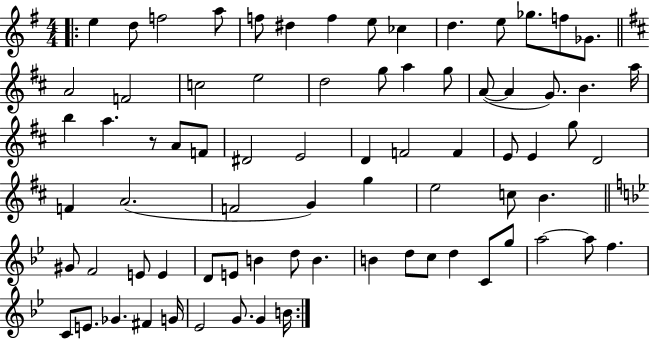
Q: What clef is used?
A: treble